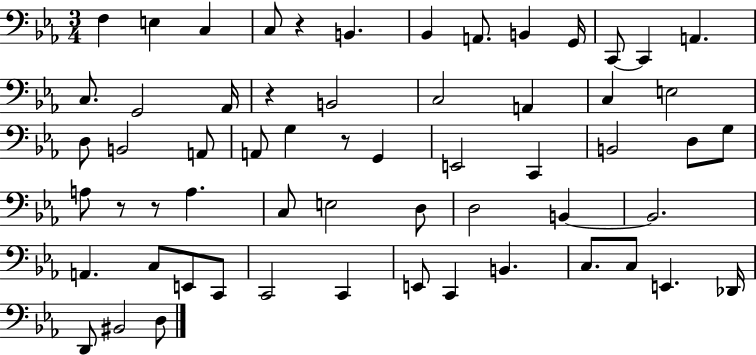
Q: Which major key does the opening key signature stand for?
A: Eb major